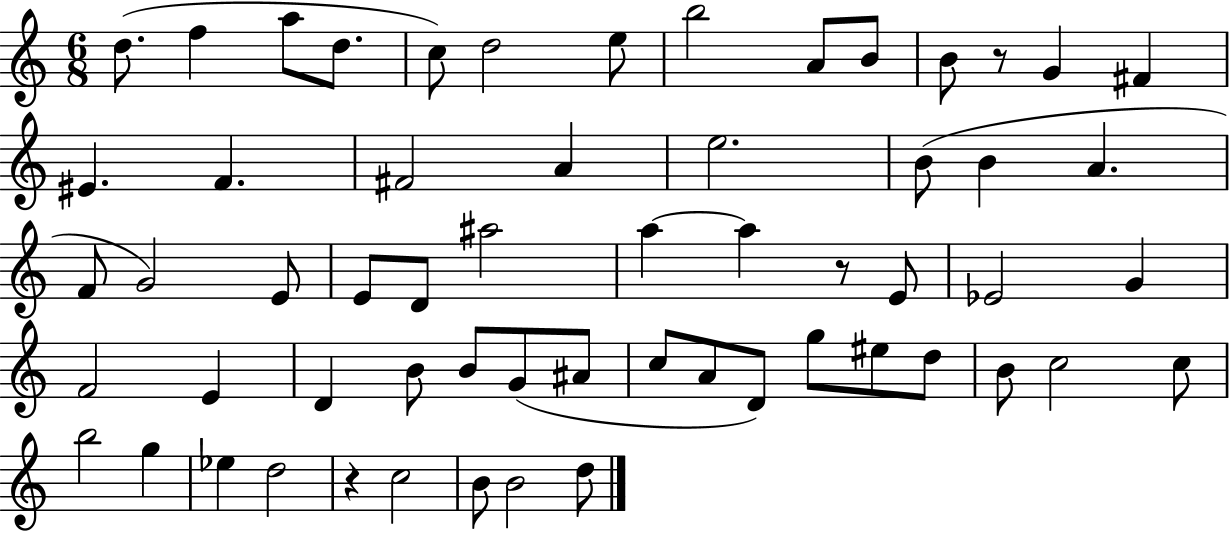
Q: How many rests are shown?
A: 3